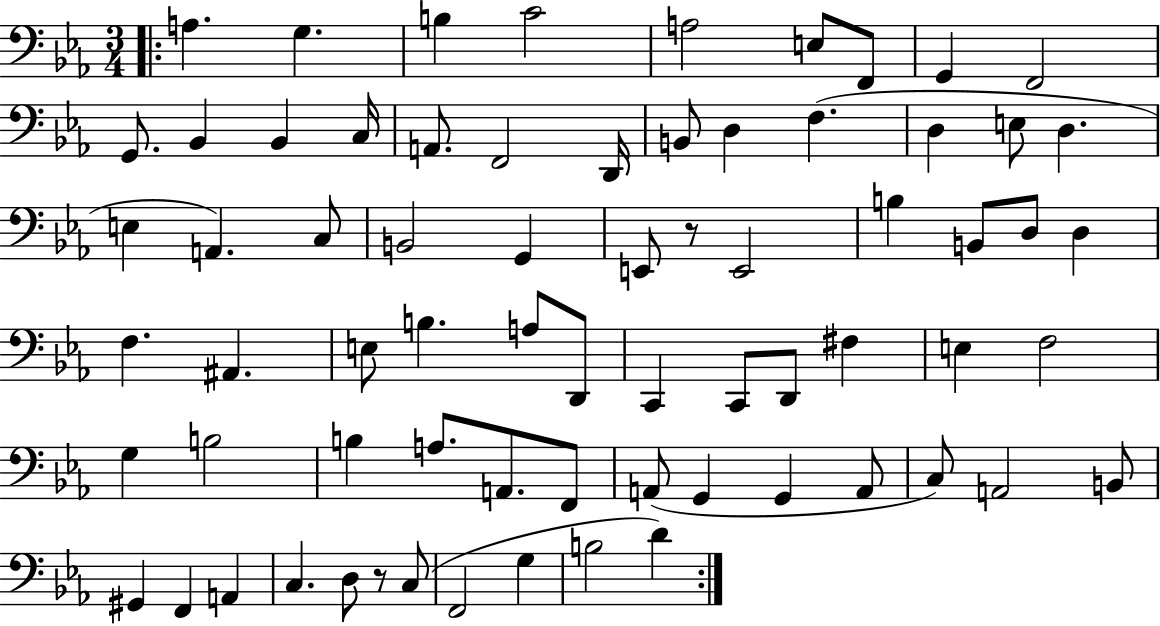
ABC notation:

X:1
T:
M:3/4
L:1/8
K:Eb clef=bass
|: =A,3 G,3 | =B,2 C4 | =A,4 =E, F,, | G,,2 F,,4 |
G,,3/2 B,,2 B,,2 C,/2 | =A,,3/2 F,,4 D,,/2 | =B,, D,2 (F,3 | D,2 =E, D,3 |
=E,2 =A,,3) C, | =B,,4 G,,2 | =E,, z =E,,4 | =B,2 =B,, D, D,2 |
F,3 ^A,,3 | =E, =B,3 =A, D,, | C,,2 C,, D,, ^F,2 | =E,2 F,4 |
G,2 =B,4 | =B,2 =A,3/2 =A,,3/2 F,, | (=A,, G,,2 G,,2 =A,, | C,) =A,,4 =B,, |
^G,,2 F,,2 =A,,2 | C,3 D, z (C, | F,,4 G,2 | =B,4 D2) :|